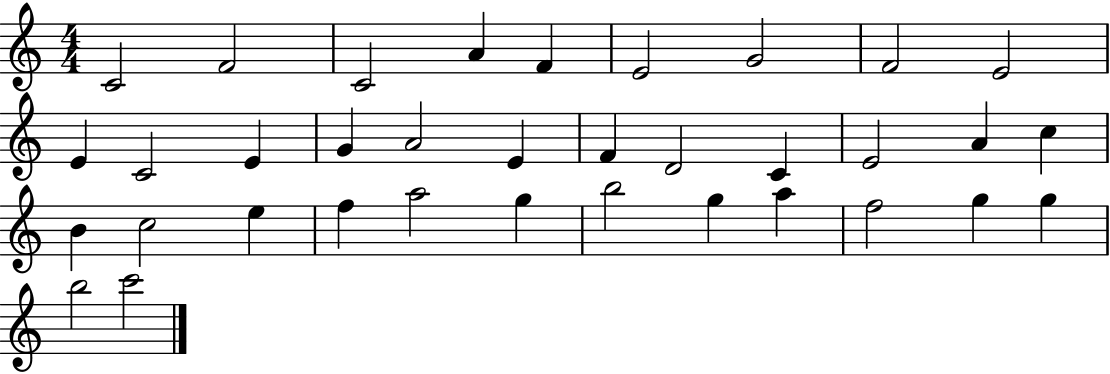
X:1
T:
M:4/4
L:1/8
K:C
C4 F4 | C4 A2 F2 | E4 G4 | F4 E4 |
E2 C4 E2 | G2 A4 E2 | F2 D4 C2 | E4 A2 c2 |
B2 c4 e2 | f2 a4 g2 | b4 g2 a2 | f4 g2 g2 |
b4 c'4 |]